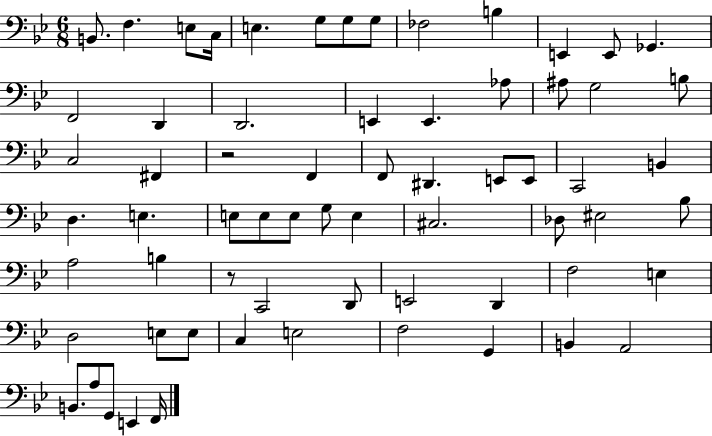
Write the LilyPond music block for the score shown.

{
  \clef bass
  \numericTimeSignature
  \time 6/8
  \key bes \major
  b,8. f4. e8 c16 | e4. g8 g8 g8 | fes2 b4 | e,4 e,8 ges,4. | \break f,2 d,4 | d,2. | e,4 e,4. aes8 | ais8 g2 b8 | \break c2 fis,4 | r2 f,4 | f,8 dis,4. e,8 e,8 | c,2 b,4 | \break d4. e4. | e8 e8 e8 g8 e4 | cis2. | des8 eis2 bes8 | \break a2 b4 | r8 c,2 d,8 | e,2 d,4 | f2 e4 | \break d2 e8 e8 | c4 e2 | f2 g,4 | b,4 a,2 | \break b,8. a8 g,8 e,4 f,16 | \bar "|."
}